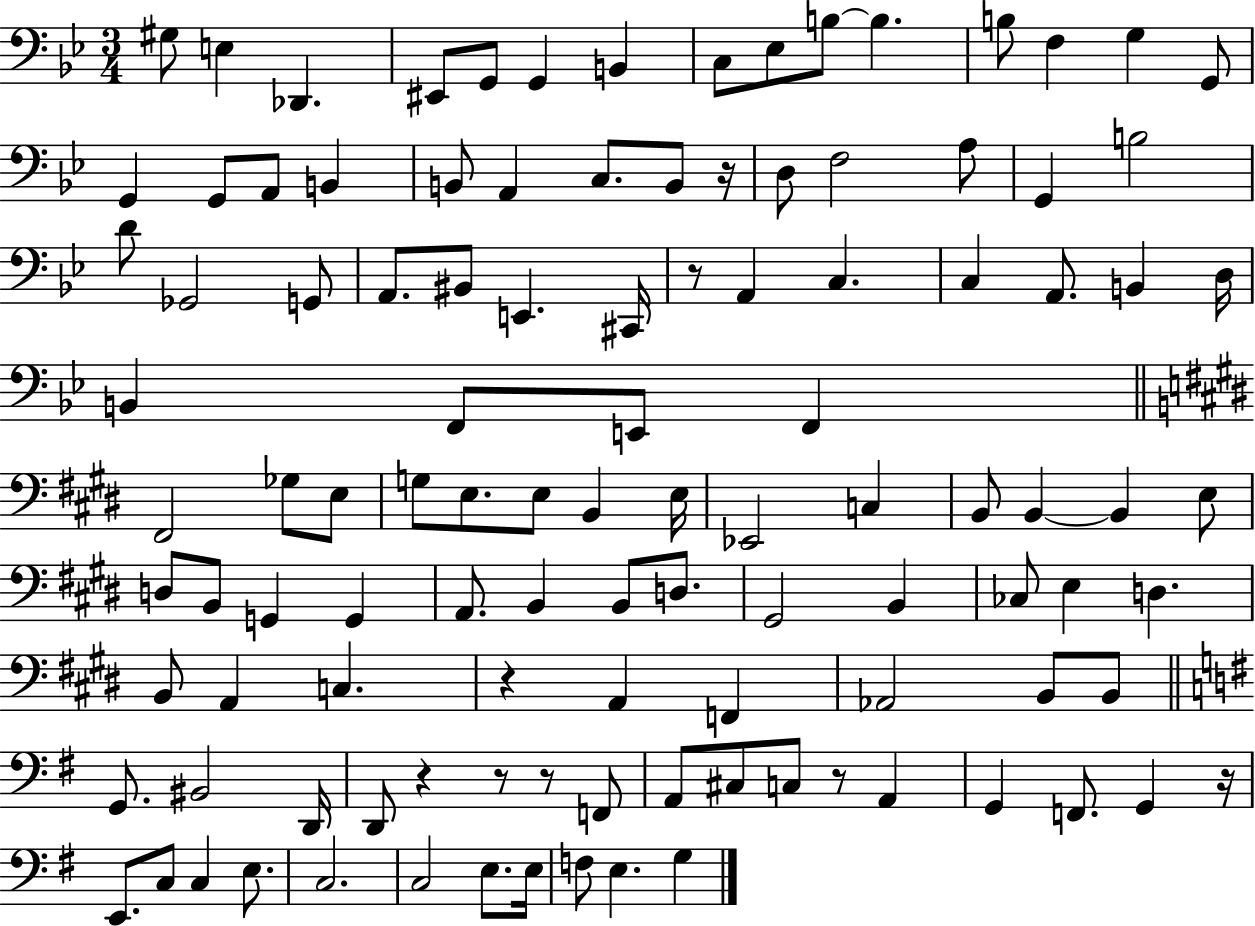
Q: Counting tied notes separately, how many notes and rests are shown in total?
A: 111